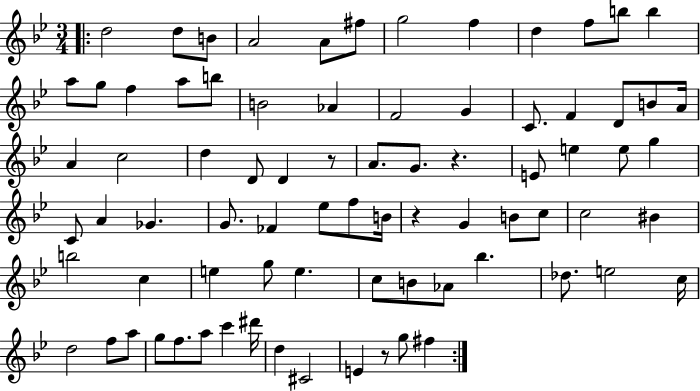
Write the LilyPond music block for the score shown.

{
  \clef treble
  \numericTimeSignature
  \time 3/4
  \key bes \major
  \repeat volta 2 { \bar ".|:" d''2 d''8 b'8 | a'2 a'8 fis''8 | g''2 f''4 | d''4 f''8 b''8 b''4 | \break a''8 g''8 f''4 a''8 b''8 | b'2 aes'4 | f'2 g'4 | c'8. f'4 d'8 b'8 a'16 | \break a'4 c''2 | d''4 d'8 d'4 r8 | a'8. g'8. r4. | e'8 e''4 e''8 g''4 | \break c'8 a'4 ges'4. | g'8. fes'4 ees''8 f''8 b'16 | r4 g'4 b'8 c''8 | c''2 bis'4 | \break b''2 c''4 | e''4 g''8 e''4. | c''8 b'8 aes'8 bes''4. | des''8. e''2 c''16 | \break d''2 f''8 a''8 | g''8 f''8. a''8 c'''4 dis'''16 | d''4 cis'2 | e'4 r8 g''8 fis''4 | \break }
}